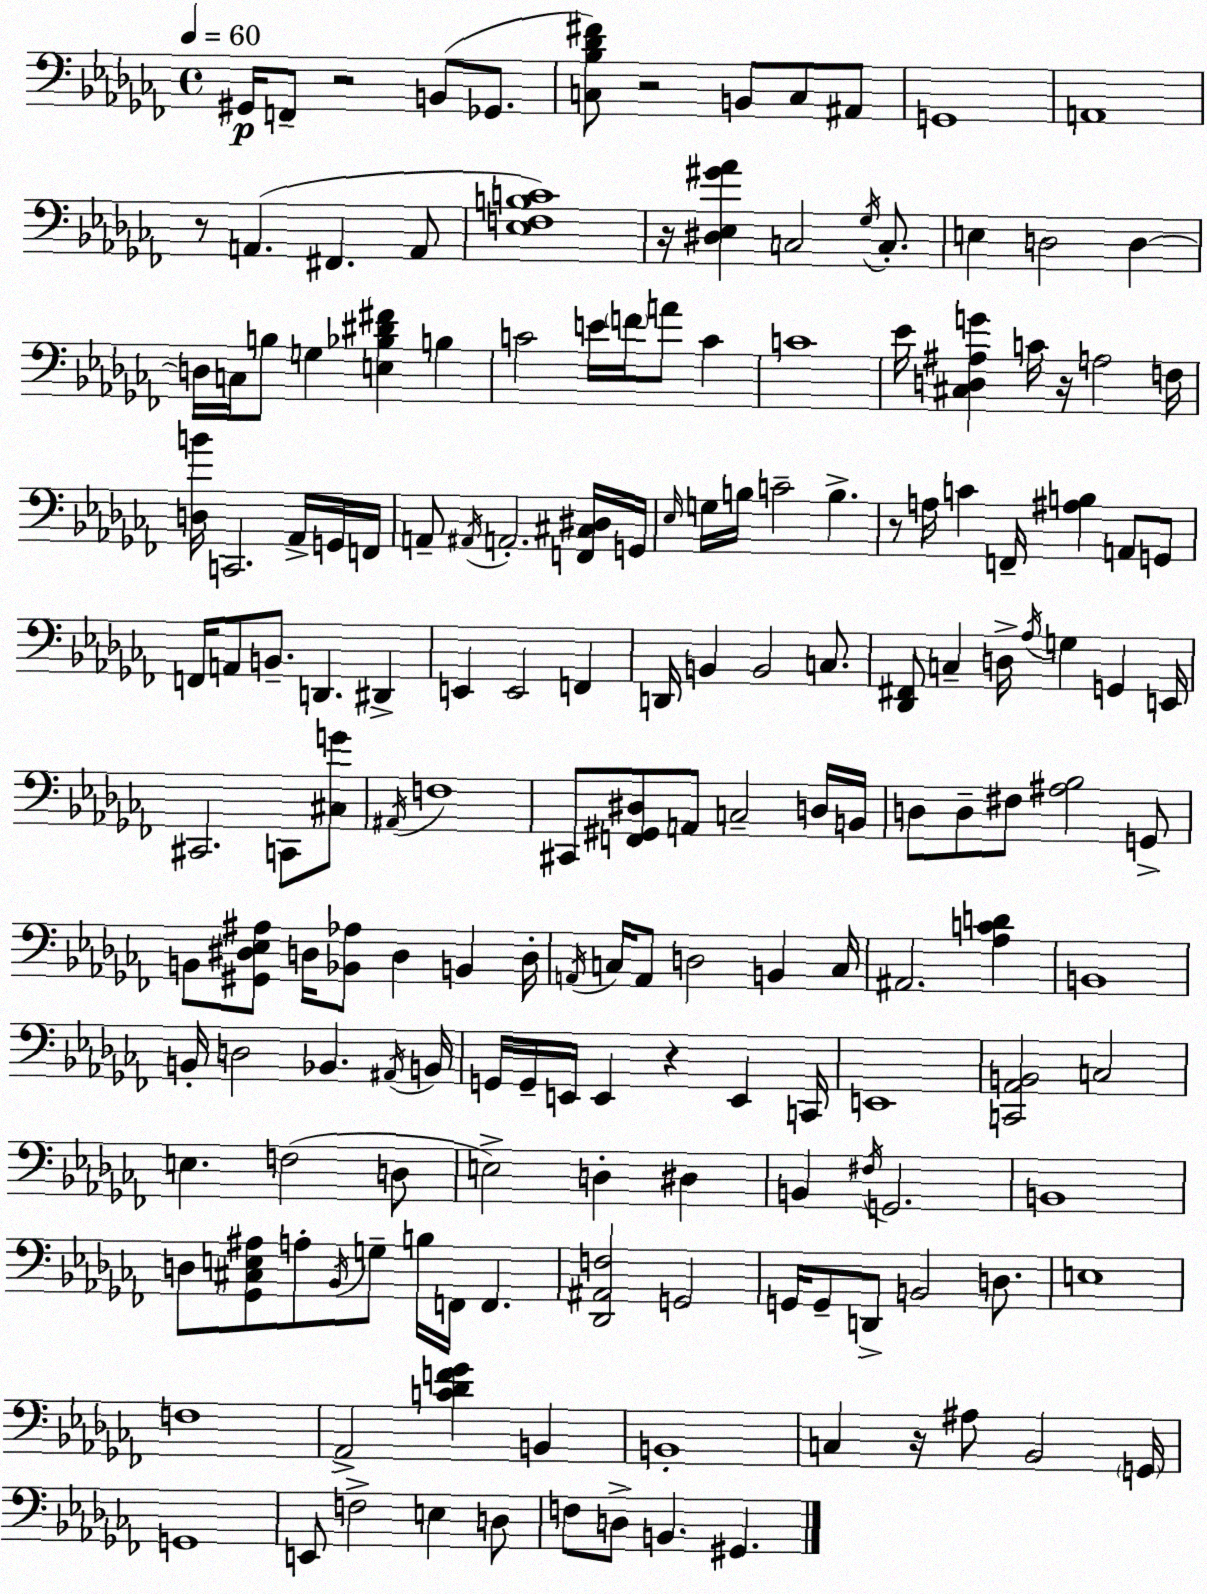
X:1
T:
M:C
L:1/8
Q:1/4=60
K:Abm clef=bass
!p!^G,,/2 !tenuto!=F,, z4 (=B,, _G,,3/2 | [=C,B,D^F]) z4 =B,, =C, ^A,, | =G,,8 | =A,,8 |
z (=A,,3 ^F,,3 =A,, | [E,=F,=B,=C]8) | z/2 [^D,E,^GA]2 =C,4 {/_G,/2} .=C,3/2 | =E,2 =D,4 =D,2- |
=D,/2 =C,/2 =B, =G,2 [=E,_B,^D^F]2 =B,2 | =C4 =E/2 =F/2 =A =C2 | =C8 | E/2 [^C,=D,^A,=G]2 =C/2 z/2 =A,4 =F,/2 |
[=D,=B]/2 =C,,6 !accent!A,,/2 =G,,/2 =F,,/2 | !tenuto!=A,, {/^A,,/2} .=A,,6 [=F,,^C,^D,]/2 =G,,/2 | {E,/2} =G,/2 =B,/2 !tenuto!=C4 !accent!=B,3 | z =A,/2 =C2 !tenuto!=F,,/2 [^A,=B,]2 =A,, =G,, |
=F,,/2 =A,, !tenuto!=B,,3/2 =D,,3 !accent!^D,,2 | =E,,2 =E,,4 =F,,2 | =D,,/2 =B,,2 =B,,4 =C,3/2 | [D,,^F,,] !tenuto!=C,2 !accent!=D,/2 {/A,/2} =G,2 =G,,2 =E,,/2 |
^C,,6 =C,, [^C,=G] | {/^A,,/2} =F,8 | ^C,, [=F,,^G,,^D,] =A,, !tenuto!=C,4 =D,/2 =B,,/2 | =D, !tenuto!=D, ^F, [^A,B,]4 !accent!=G,, |
=B,, [^G,,^D,E,^A,] =D,/2 [_B,,_A,] =D,2 =B,,2 .=D,/2 | {/=A,,/2} =C,/2 =A,, =D,4 =B,,2 =C,/2 | ^A,,6 [_A,=C=D]2 | =B,,8 |
.=B,,/2 =D,4 _B,,3 {/^A,,/2} =B,,/2 | =G,,/2 !tenuto!=G,,/2 =E,,/2 =E,,2 z2 =E,,2 =C,,/2 | =E,,8 | [=C,,A,,=B,,]4 =C,4 |
=E,3 (=F,4 =D, | !accent!=E,4) .=D,2 ^D,2 | =B,,2 {/^F,/2} =G,,6 | =B,,8 |
=D, [G,,^C,=E,^A,] .=A, {/B,,/2} !tenuto!=G, =B,/2 =F,,/2 =F,,3 | [D,,^A,,=F,]4 =G,,4 | =G,,/2 !tenuto!=G,, !accent!=D,, =B,,4 =D,3/2 | =E,8 |
=F,8 | !accent!A,,4 [=CD=FG]2 =B,,2 | .=B,,8 | =C,2 z/2 ^A, B,,4 =G,,/2 |
=G,,8 | =E,, !accent!=F,4 =E,2 =D, | =F, !accent!=D, =B,,3 ^G,,3 |]